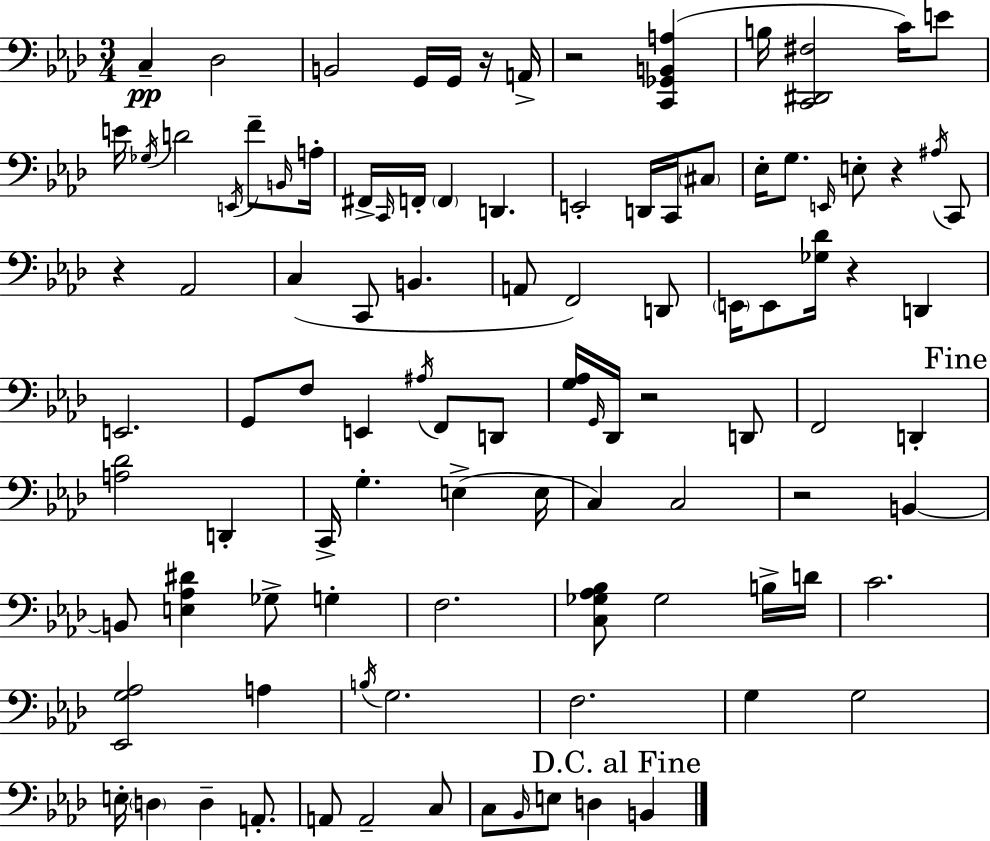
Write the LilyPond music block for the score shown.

{
  \clef bass
  \numericTimeSignature
  \time 3/4
  \key aes \major
  c4--\pp des2 | b,2 g,16 g,16 r16 a,16-> | r2 <c, ges, b, a>4( | b16 <c, dis, fis>2 c'16) e'8 | \break e'16 \acciaccatura { ges16 } d'2 \acciaccatura { e,16 } f'8-- \grace { b,16 } a16-. | fis,16-> \grace { c,16 } f,16-. \parenthesize f,4 d,4. | e,2-. d,16 c,16 \parenthesize cis8 | ees16-. g8. \grace { e,16 } e8-. r4 \acciaccatura { ais16 } c,8 | \break r4 aes,2 | c4( c,8 b,4. | a,8 f,2) d,8 | \parenthesize e,16 e,8 <ges des'>16 r4 d,4 | \break e,2. | g,8 f8 e,4 \acciaccatura { ais16 } f,8 d,8 | <g aes>16 \grace { g,16 } des,16 r2 d,8 | f,2 d,4-. | \break \once \override Score.RehearsalMark.break-visibility = #begin-of-line-invisible \once \override Score.RehearsalMark.self-alignment-X = #RIGHT \mark "Fine" <a des'>2 d,4-. | c,16-> g4.-. e4->( e16 | c4) c2 | r2 b,4~ | \break b,8 <e aes dis'>4 ges8-> g4-. | f2. | <c ges aes bes>8 ges2 b16-> d'16 | c'2. | \break <ees, g aes>2 a4 | \acciaccatura { b16 } g2. | f2. | g4 g2 | \break e16-. \parenthesize d4 d4-- a,8.-. | a,8 a,2-- c8 | c8 \grace { bes,16 } e8 d4 b,4 | \once \override Score.RehearsalMark.break-visibility = #begin-of-line-invisible \once \override Score.RehearsalMark.self-alignment-X = #RIGHT \mark "D.C. al Fine" \bar "|."
}